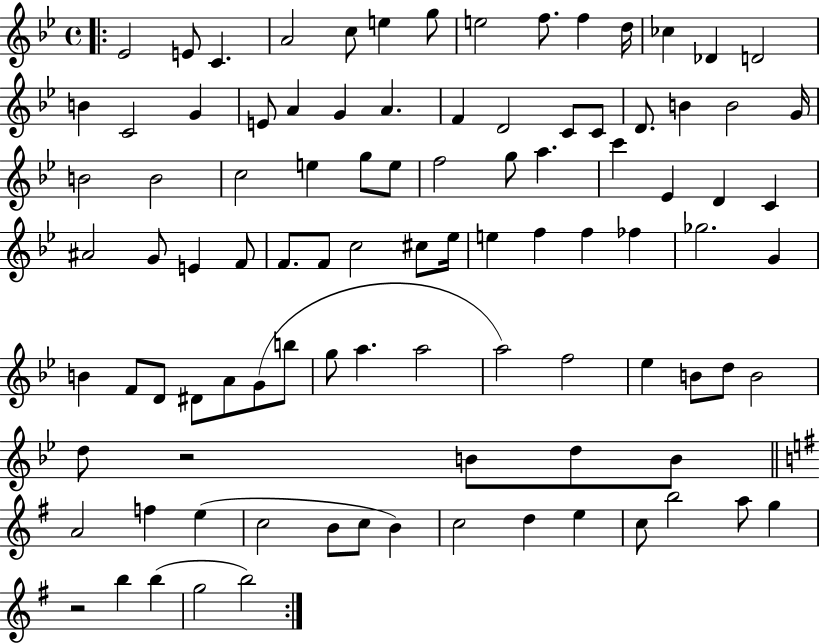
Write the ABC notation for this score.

X:1
T:
M:C
L:1/8
K:Bb
|: E4 =E C3 | A4 c =e2 g | =e4 f3/2 f2 d/2 | _c2 _D2 =D4 |
=B2 C4 G2 | =E A2 G2 A3 | F2 D4 C C | D3/2 =B2 =B4 G/2 |
=B4 =B4 | c4 =e2 g =e | f4 g a3 | c'2 E2 D2 C2 |
^A4 G =E2 F | F3/2 F c4 ^c e/2 | =e2 f2 f2 _f2 | _g6 =G2 |
=B2 F D ^D A (G =b | g a3 a4 | a4) f4 | e2 =B d =B4 |
d z4 =B d =B ||
K:Em
A4 =f2 (e2 | c4 B c B2) | c4 d2 e2 | c b4 a g2 |
z4 b2 (b2 | g4 b4) :|